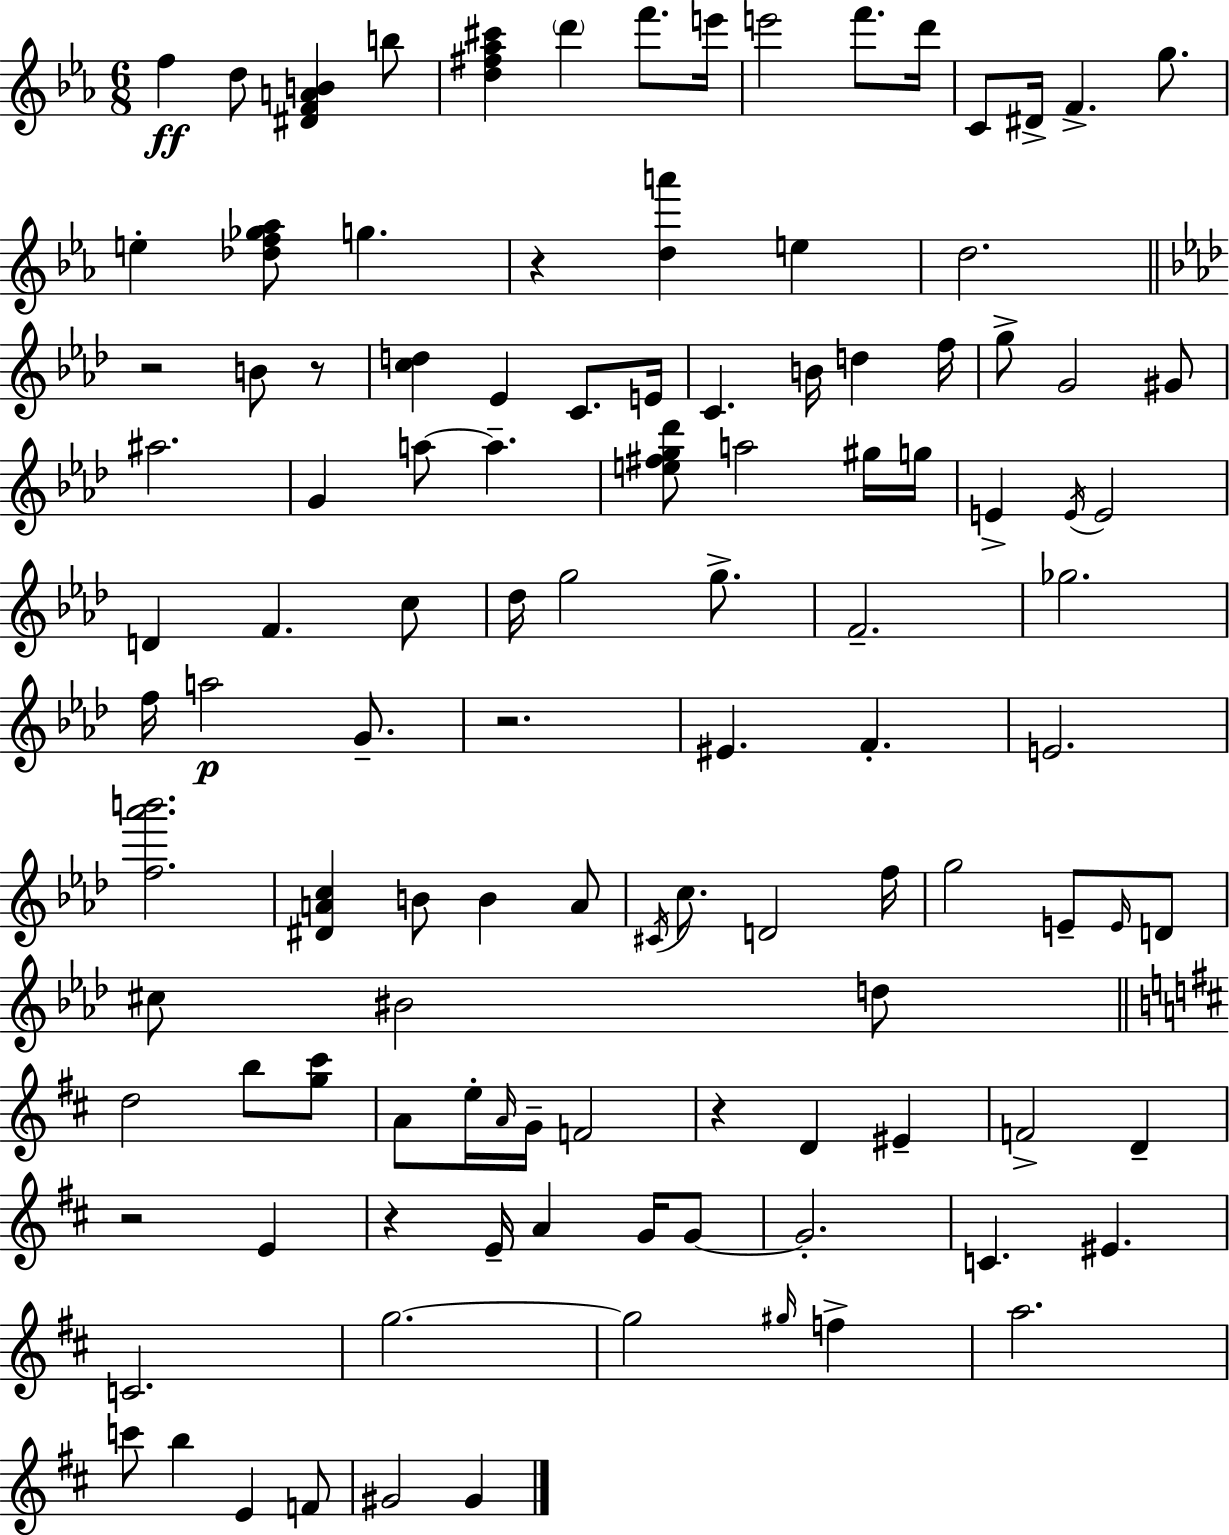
{
  \clef treble
  \numericTimeSignature
  \time 6/8
  \key c \minor
  f''4\ff d''8 <dis' f' a' b'>4 b''8 | <d'' fis'' aes'' cis'''>4 \parenthesize d'''4 f'''8. e'''16 | e'''2 f'''8. d'''16 | c'8 dis'16-> f'4.-> g''8. | \break e''4-. <des'' f'' ges'' aes''>8 g''4. | r4 <d'' a'''>4 e''4 | d''2. | \bar "||" \break \key aes \major r2 b'8 r8 | <c'' d''>4 ees'4 c'8. e'16 | c'4. b'16 d''4 f''16 | g''8-> g'2 gis'8 | \break ais''2. | g'4 a''8~ a''4.-- | <e'' fis'' g'' des'''>8 a''2 gis''16 g''16 | e'4-> \acciaccatura { e'16 } e'2 | \break d'4 f'4. c''8 | des''16 g''2 g''8.-> | f'2.-- | ges''2. | \break f''16 a''2\p g'8.-- | r2. | eis'4. f'4.-. | e'2. | \break <f'' aes''' b'''>2. | <dis' a' c''>4 b'8 b'4 a'8 | \acciaccatura { cis'16 } c''8. d'2 f''16 | g''2 e'8-- \grace { e'16 } d'8 | \break cis''8 bis'2 d''8 | \bar "||" \break \key d \major d''2 b''8 <g'' cis'''>8 | a'8 e''16-. \grace { a'16 } g'16-- f'2 | r4 d'4 eis'4-- | f'2-> d'4-- | \break r2 e'4 | r4 e'16-- a'4 g'16 g'8~ | g'2.-. | c'4. eis'4. | \break c'2. | g''2.~ | g''2 \grace { gis''16 } f''4-> | a''2. | \break c'''8 b''4 e'4 f'8 | gis'2 gis'4 | \bar "|."
}